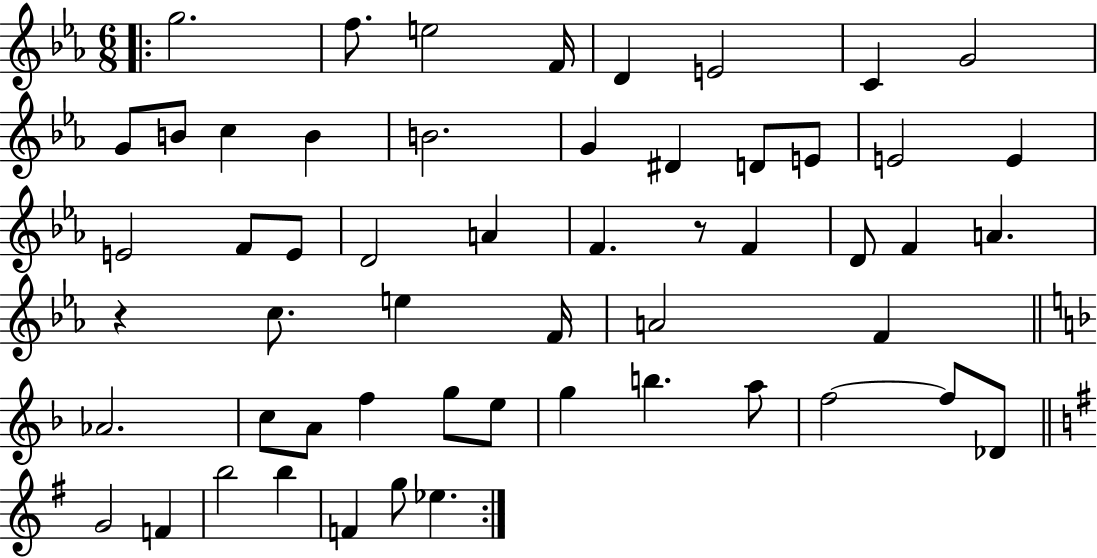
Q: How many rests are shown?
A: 2